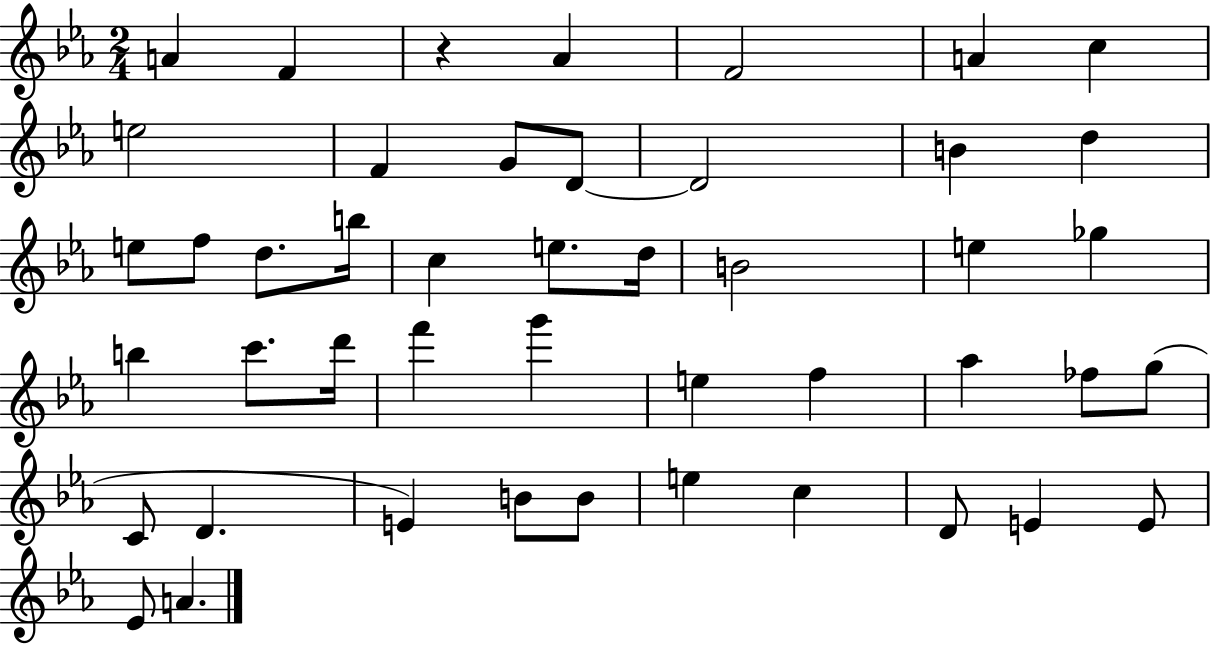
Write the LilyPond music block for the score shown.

{
  \clef treble
  \numericTimeSignature
  \time 2/4
  \key ees \major
  a'4 f'4 | r4 aes'4 | f'2 | a'4 c''4 | \break e''2 | f'4 g'8 d'8~ | d'2 | b'4 d''4 | \break e''8 f''8 d''8. b''16 | c''4 e''8. d''16 | b'2 | e''4 ges''4 | \break b''4 c'''8. d'''16 | f'''4 g'''4 | e''4 f''4 | aes''4 fes''8 g''8( | \break c'8 d'4. | e'4) b'8 b'8 | e''4 c''4 | d'8 e'4 e'8 | \break ees'8 a'4. | \bar "|."
}